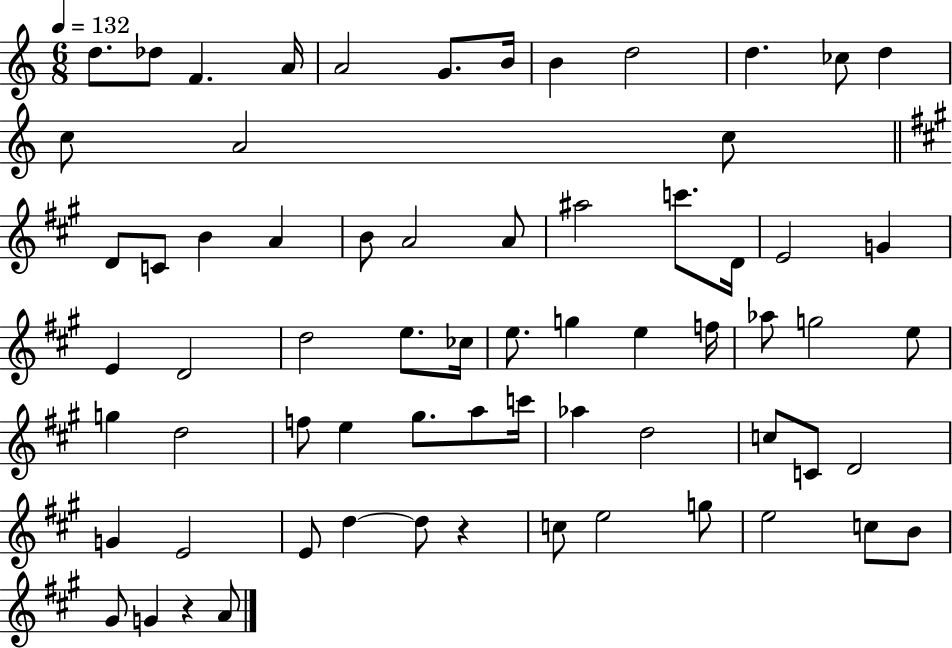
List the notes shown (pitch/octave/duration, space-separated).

D5/e. Db5/e F4/q. A4/s A4/h G4/e. B4/s B4/q D5/h D5/q. Cb5/e D5/q C5/e A4/h C5/e D4/e C4/e B4/q A4/q B4/e A4/h A4/e A#5/h C6/e. D4/s E4/h G4/q E4/q D4/h D5/h E5/e. Cb5/s E5/e. G5/q E5/q F5/s Ab5/e G5/h E5/e G5/q D5/h F5/e E5/q G#5/e. A5/e C6/s Ab5/q D5/h C5/e C4/e D4/h G4/q E4/h E4/e D5/q D5/e R/q C5/e E5/h G5/e E5/h C5/e B4/e G#4/e G4/q R/q A4/e